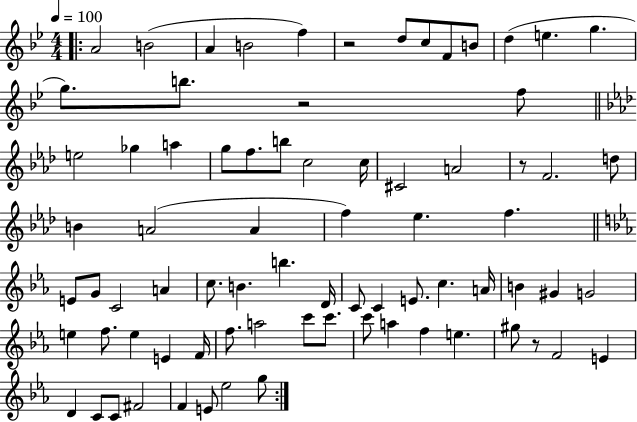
{
  \clef treble
  \numericTimeSignature
  \time 4/4
  \key bes \major
  \tempo 4 = 100
  \repeat volta 2 { \bar ".|:" a'2 b'2( | a'4 b'2 f''4) | r2 d''8 c''8 f'8 b'8 | d''4( e''4. g''4. | \break g''8.) b''8. r2 f''8 | \bar "||" \break \key f \minor e''2 ges''4 a''4 | g''8 f''8. b''8 c''2 c''16 | cis'2 a'2 | r8 f'2. d''8 | \break b'4 a'2( a'4 | f''4) ees''4. f''4. | \bar "||" \break \key c \minor e'8 g'8 c'2 a'4 | c''8. b'4. b''4. d'16 | c'8 c'4 e'8. c''4. a'16 | b'4 gis'4 g'2 | \break e''4 f''8. e''4 e'4 f'16 | f''8. a''2 c'''8 c'''8. | c'''8 a''4 f''4 e''4. | gis''8 r8 f'2 e'4 | \break d'4 c'8 c'8 fis'2 | f'4 e'8 ees''2 g''8 | }
}